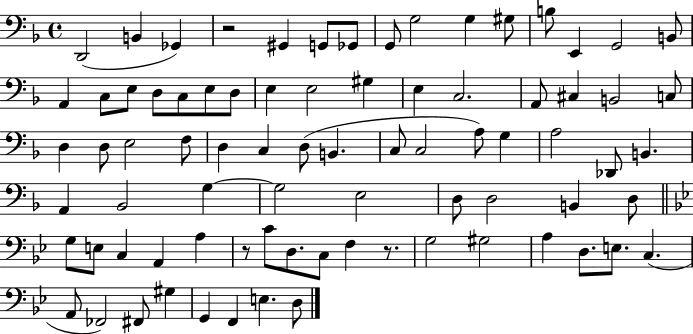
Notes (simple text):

D2/h B2/q Gb2/q R/h G#2/q G2/e Gb2/e G2/e G3/h G3/q G#3/e B3/e E2/q G2/h B2/e A2/q C3/e E3/e D3/e C3/e E3/e D3/e E3/q E3/h G#3/q E3/q C3/h. A2/e C#3/q B2/h C3/e D3/q D3/e E3/h F3/e D3/q C3/q D3/e B2/q. C3/e C3/h A3/e G3/q A3/h Db2/e B2/q. A2/q Bb2/h G3/q G3/h E3/h D3/e D3/h B2/q D3/e G3/e E3/e C3/q A2/q A3/q R/e C4/e D3/e. C3/e F3/q R/e. G3/h G#3/h A3/q D3/e. E3/e. C3/q. A2/e Fb2/h F#2/e G#3/q G2/q F2/q E3/q. D3/e